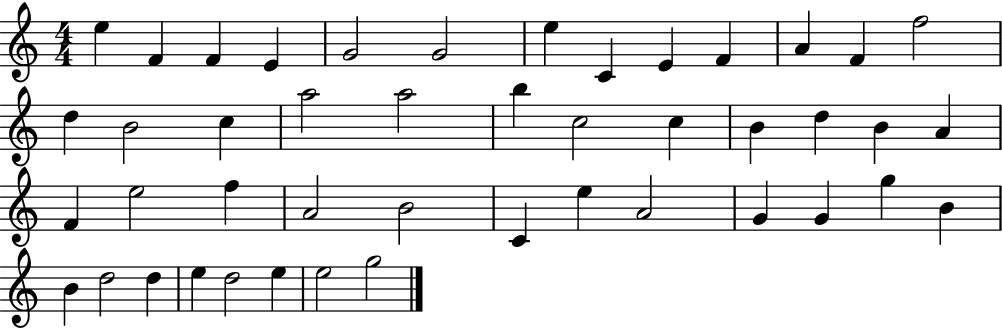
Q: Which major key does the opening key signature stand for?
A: C major